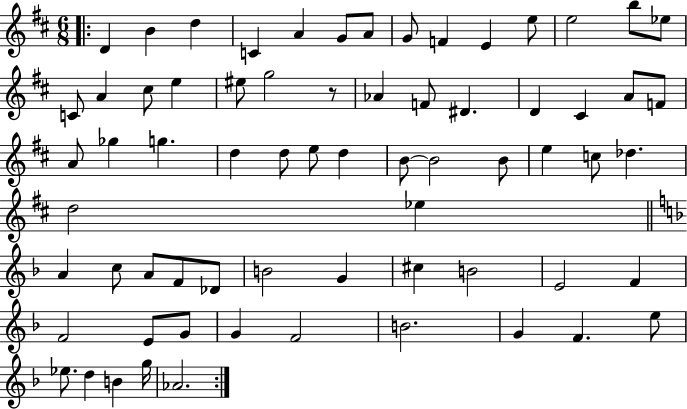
D4/q B4/q D5/q C4/q A4/q G4/e A4/e G4/e F4/q E4/q E5/e E5/h B5/e Eb5/e C4/e A4/q C#5/e E5/q E#5/e G5/h R/e Ab4/q F4/e D#4/q. D4/q C#4/q A4/e F4/e A4/e Gb5/q G5/q. D5/q D5/e E5/e D5/q B4/e B4/h B4/e E5/q C5/e Db5/q. D5/h Eb5/q A4/q C5/e A4/e F4/e Db4/e B4/h G4/q C#5/q B4/h E4/h F4/q F4/h E4/e G4/e G4/q F4/h B4/h. G4/q F4/q. E5/e Eb5/e. D5/q B4/q G5/s Ab4/h.